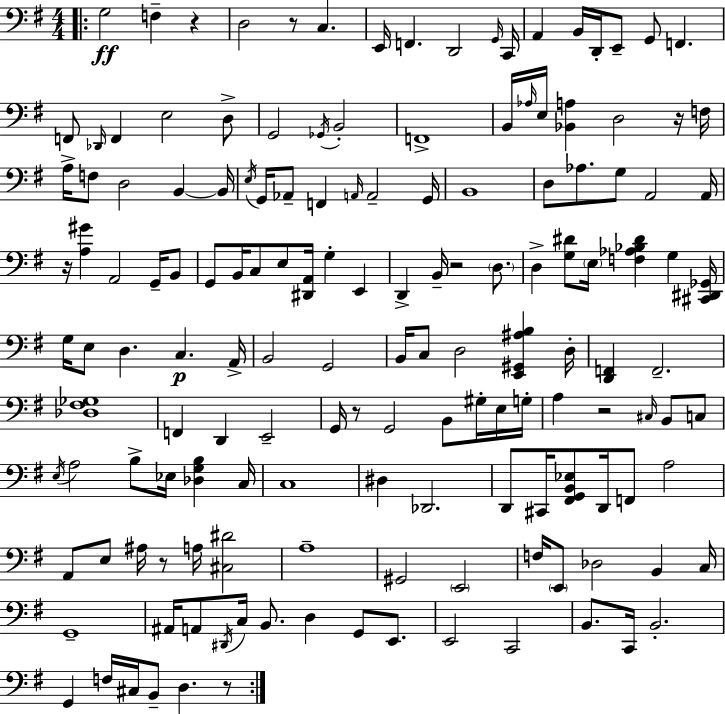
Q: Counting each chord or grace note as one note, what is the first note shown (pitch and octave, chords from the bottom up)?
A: G3